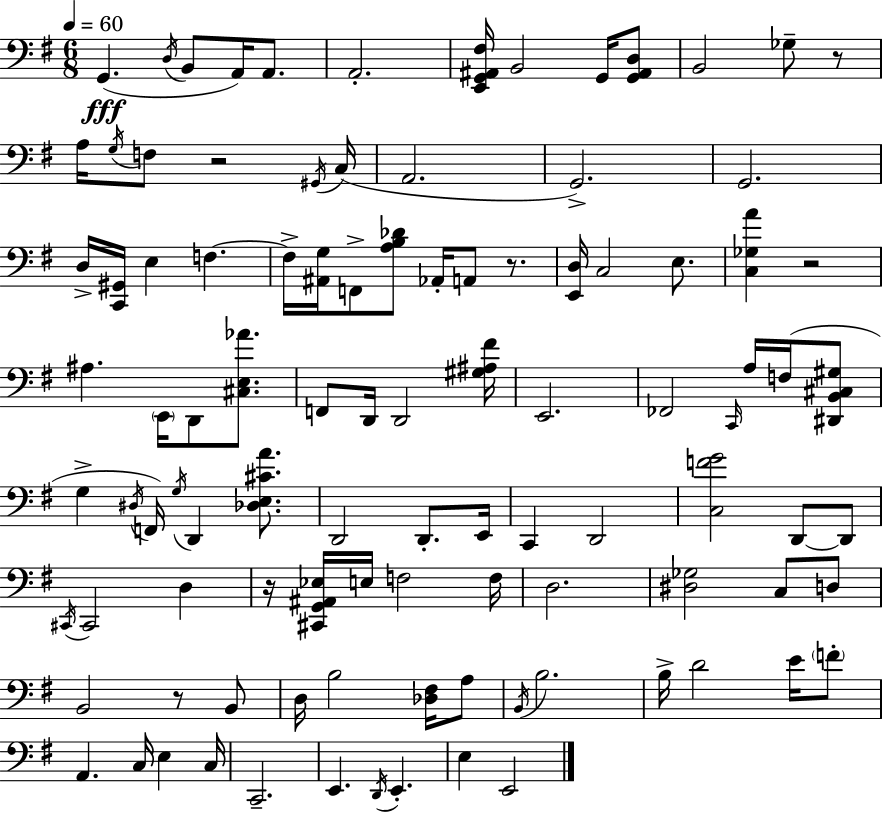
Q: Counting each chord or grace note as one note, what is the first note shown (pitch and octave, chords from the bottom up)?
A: G2